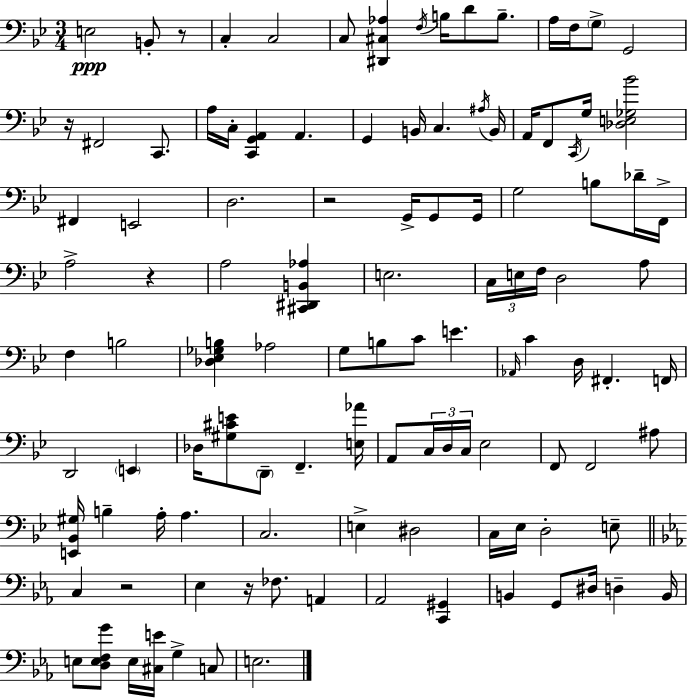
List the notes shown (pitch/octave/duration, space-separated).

E3/h B2/e R/e C3/q C3/h C3/e [D#2,C#3,Ab3]/q {F3/s} B3/s D4/e B3/e. A3/s F3/s G3/e G2/h R/s F#2/h C2/e. A3/s C3/s [C2,G2,A2]/q A2/q. G2/q B2/s C3/q. {A#3/s} B2/s A2/s F2/e {C2/s} G3/s [Db3,E3,Gb3,Bb4]/h F#2/q E2/h D3/h. R/h G2/s G2/e G2/s G3/h B3/e Db4/s F2/s A3/h R/q A3/h [C#2,D#2,B2,Ab3]/q E3/h. 3(C3/s E3/s F3/s) D3/h A3/e F3/q B3/h [Db3,Eb3,Gb3,B3]/q Ab3/h G3/e B3/e C4/e E4/q. {Ab2/s} C4/q D3/s F#2/q. F2/s D2/h E2/q Db3/s [G#3,C#4,E4]/e D2/e F2/q. [E3,Ab4]/s A2/e 3(C3/s D3/s C3/s) Eb3/h F2/e F2/h A#3/e [E2,Bb2,G#3]/s B3/q A3/s A3/q. C3/h. E3/q D#3/h C3/s Eb3/s D3/h E3/e C3/q R/h Eb3/q R/s Fb3/e. A2/q Ab2/h [C2,G#2]/q B2/q G2/e D#3/s D3/q B2/s E3/e [D3,E3,F3,G4]/e E3/s [C#3,E4]/s G3/q C3/e E3/h.